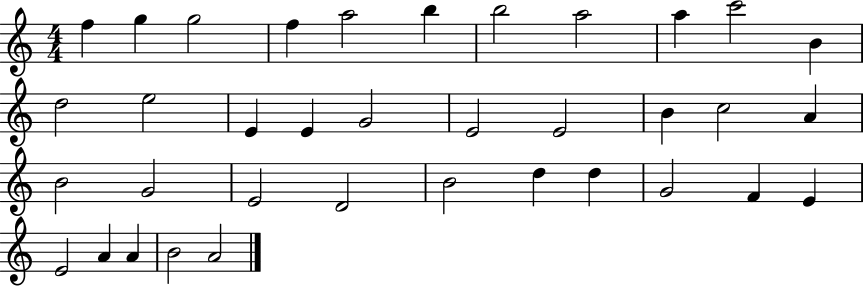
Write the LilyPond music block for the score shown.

{
  \clef treble
  \numericTimeSignature
  \time 4/4
  \key c \major
  f''4 g''4 g''2 | f''4 a''2 b''4 | b''2 a''2 | a''4 c'''2 b'4 | \break d''2 e''2 | e'4 e'4 g'2 | e'2 e'2 | b'4 c''2 a'4 | \break b'2 g'2 | e'2 d'2 | b'2 d''4 d''4 | g'2 f'4 e'4 | \break e'2 a'4 a'4 | b'2 a'2 | \bar "|."
}